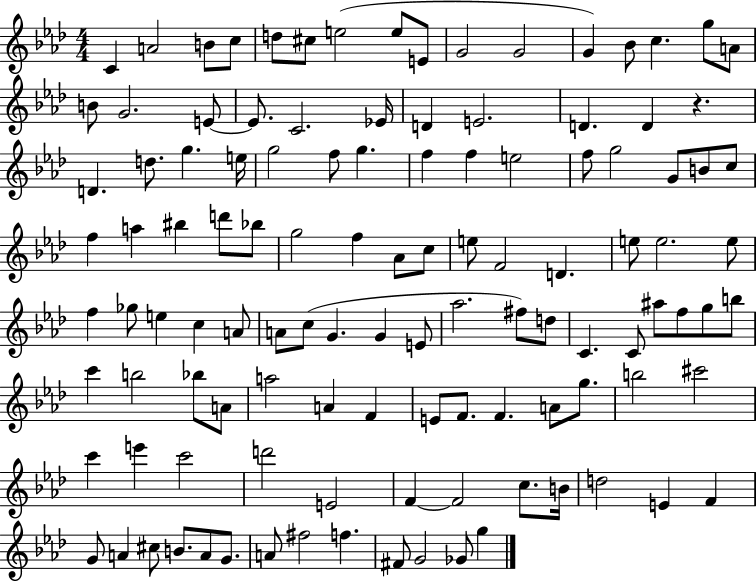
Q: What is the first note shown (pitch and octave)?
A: C4